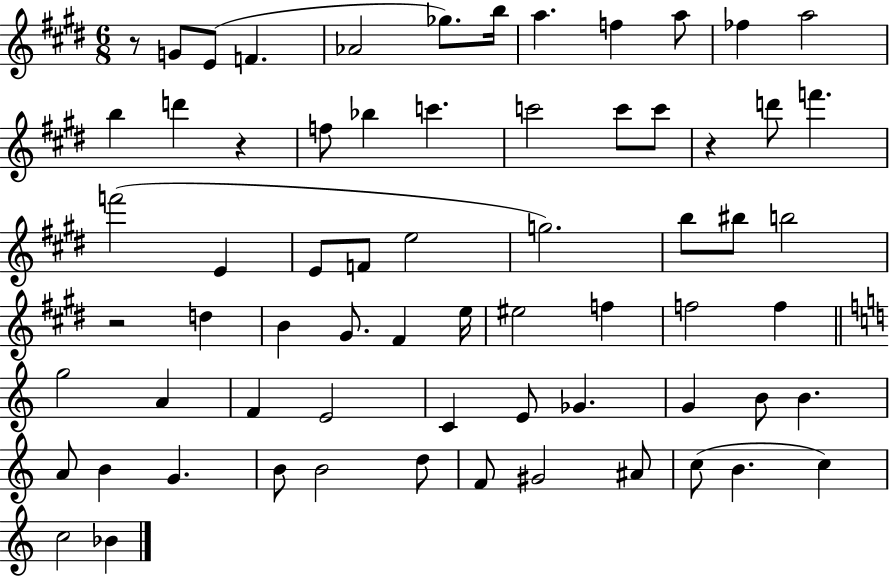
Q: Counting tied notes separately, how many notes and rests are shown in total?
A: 67